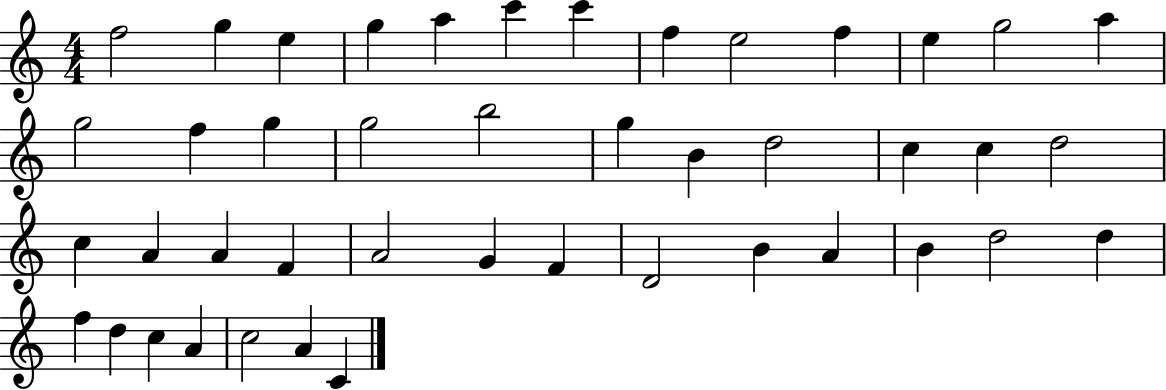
F5/h G5/q E5/q G5/q A5/q C6/q C6/q F5/q E5/h F5/q E5/q G5/h A5/q G5/h F5/q G5/q G5/h B5/h G5/q B4/q D5/h C5/q C5/q D5/h C5/q A4/q A4/q F4/q A4/h G4/q F4/q D4/h B4/q A4/q B4/q D5/h D5/q F5/q D5/q C5/q A4/q C5/h A4/q C4/q